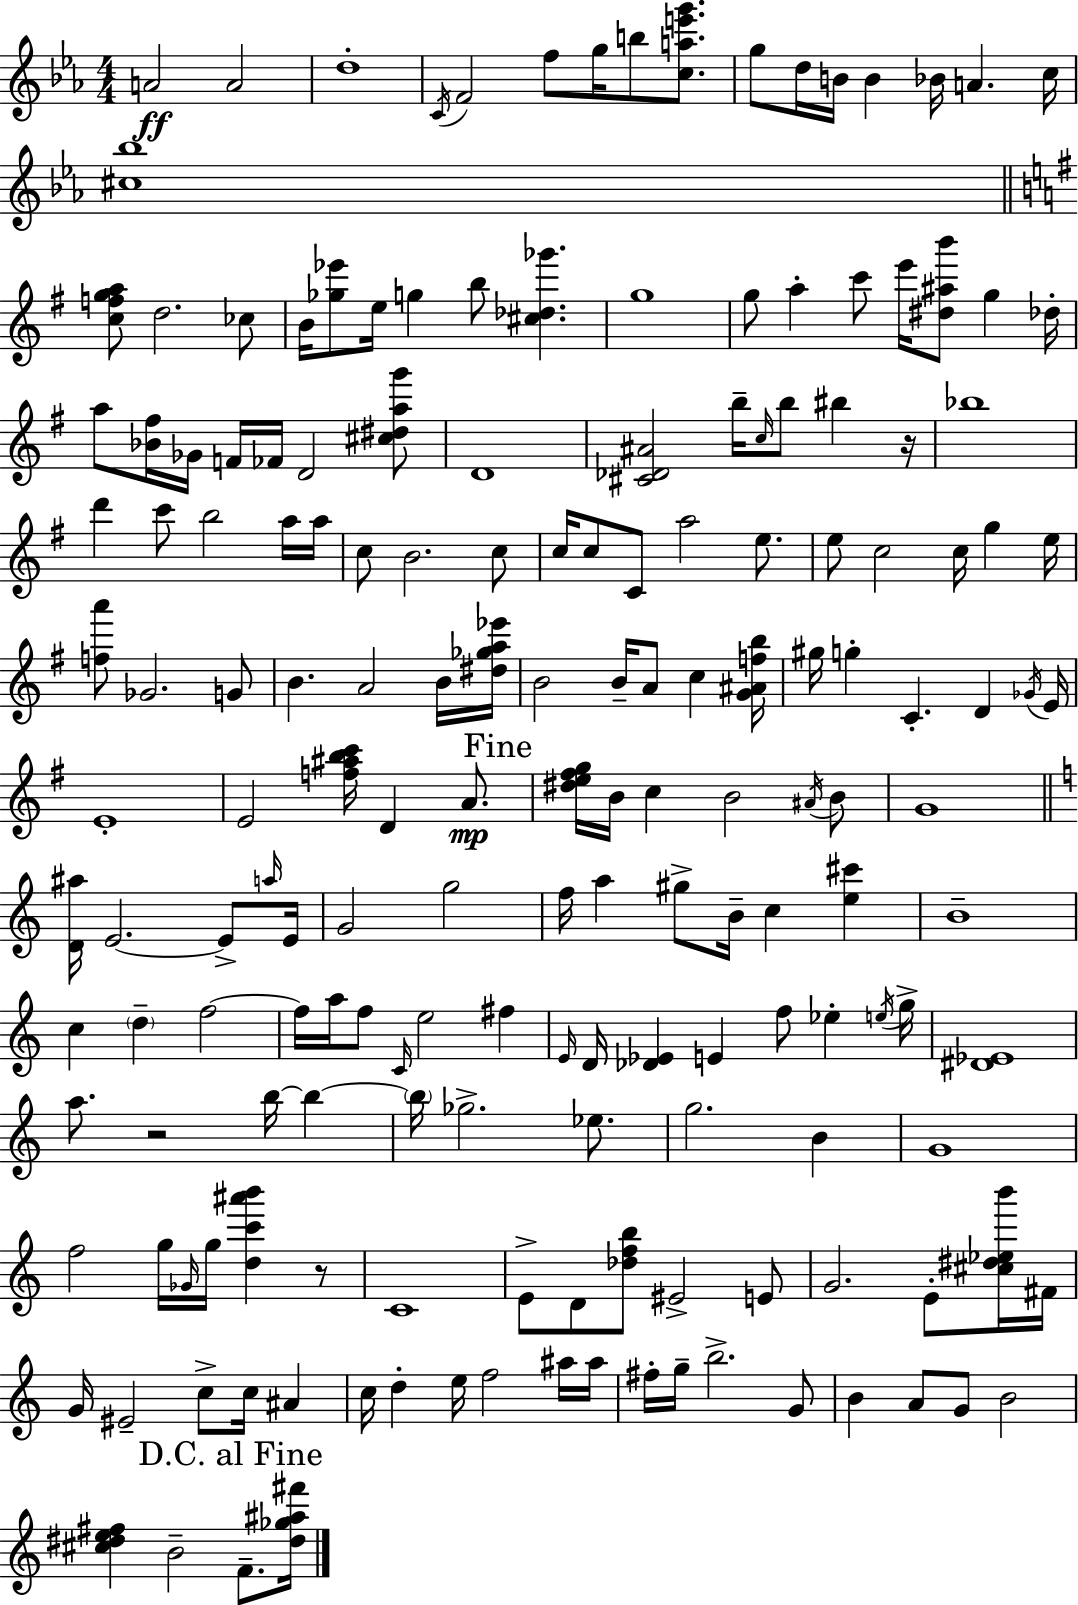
A4/h A4/h D5/w {C4/s} F4/h F5/e G5/s B5/e [C5,A5,E6,G6]/e. G5/e D5/s B4/s B4/q Bb4/s A4/q. C5/s [C#5,Bb5]/w [C5,F5,G5,A5]/e D5/h. Cb5/e B4/s [Gb5,Eb6]/e E5/s G5/q B5/e [C#5,Db5,Gb6]/q. G5/w G5/e A5/q C6/e E6/s [D#5,A#5,B6]/e G5/q Db5/s A5/e [Bb4,F#5]/s Gb4/s F4/s Fb4/s D4/h [C#5,D#5,A5,G6]/e D4/w [C#4,Db4,A#4]/h B5/s {C5/s} B5/e B#5/q R/s Bb5/w D6/q C6/e B5/h A5/s A5/s C5/e B4/h. C5/e C5/s C5/e C4/e A5/h E5/e. E5/e C5/h C5/s G5/q E5/s [F5,A6]/e Gb4/h. G4/e B4/q. A4/h B4/s [D#5,Gb5,A5,Eb6]/s B4/h B4/s A4/e C5/q [G4,A#4,F5,B5]/s G#5/s G5/q C4/q. D4/q {Gb4/s} E4/s E4/w E4/h [F5,A#5,B5,C6]/s D4/q A4/e. [D#5,E5,F#5,G5]/s B4/s C5/q B4/h {A#4/s} B4/e G4/w [D4,A#5]/s E4/h. E4/e {A5/s} E4/s G4/h G5/h F5/s A5/q G#5/e B4/s C5/q [E5,C#6]/q B4/w C5/q D5/q F5/h F5/s A5/s F5/e {C4/s} E5/h F#5/q {E4/s} D4/s [Db4,Eb4]/q E4/q F5/e Eb5/q {E5/s} G5/s [D#4,Eb4]/w A5/e. R/h B5/s B5/q B5/s Gb5/h. Eb5/e. G5/h. B4/q G4/w F5/h G5/s {Gb4/s} G5/s [D5,C6,A#6,B6]/q R/e C4/w E4/e D4/e [Db5,F5,B5]/e E#4/h E4/e G4/h. E4/e [C#5,D#5,Eb5,B6]/s F#4/s G4/s E#4/h C5/e C5/s A#4/q C5/s D5/q E5/s F5/h A#5/s A#5/s F#5/s G5/s B5/h. G4/e B4/q A4/e G4/e B4/h [C#5,D#5,E5,F#5]/q B4/h F4/e. [D#5,Gb5,A#5,F#6]/s